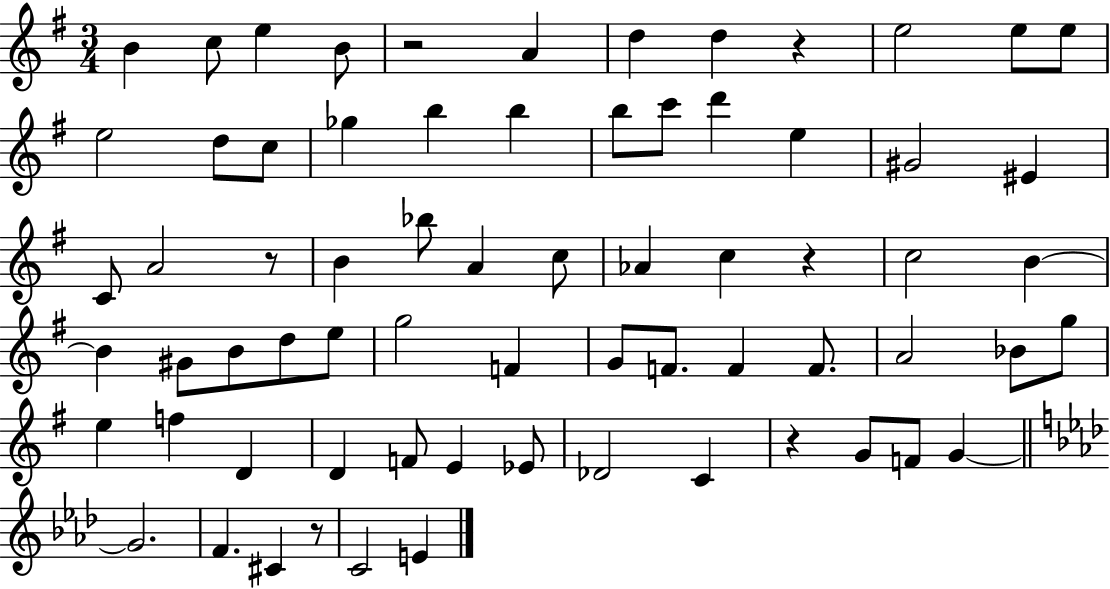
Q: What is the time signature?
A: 3/4